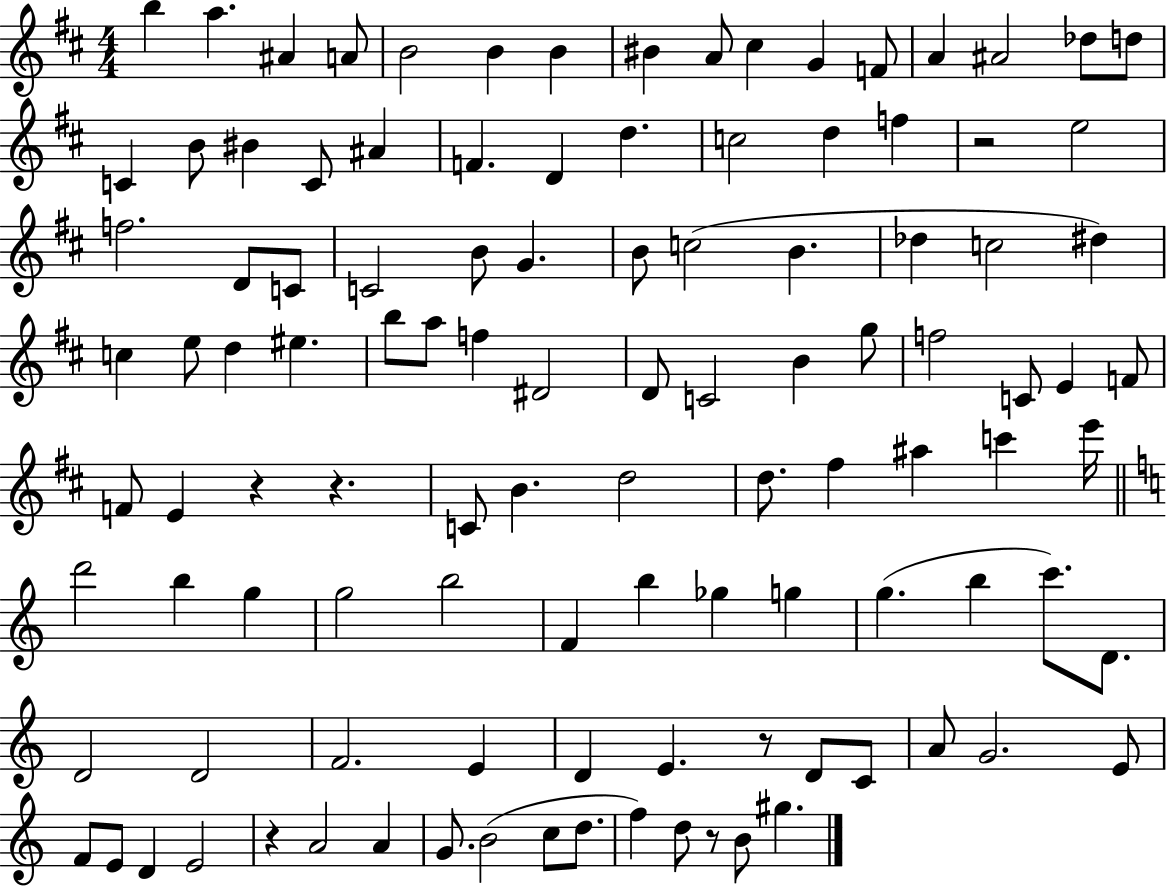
{
  \clef treble
  \numericTimeSignature
  \time 4/4
  \key d \major
  b''4 a''4. ais'4 a'8 | b'2 b'4 b'4 | bis'4 a'8 cis''4 g'4 f'8 | a'4 ais'2 des''8 d''8 | \break c'4 b'8 bis'4 c'8 ais'4 | f'4. d'4 d''4. | c''2 d''4 f''4 | r2 e''2 | \break f''2. d'8 c'8 | c'2 b'8 g'4. | b'8 c''2( b'4. | des''4 c''2 dis''4) | \break c''4 e''8 d''4 eis''4. | b''8 a''8 f''4 dis'2 | d'8 c'2 b'4 g''8 | f''2 c'8 e'4 f'8 | \break f'8 e'4 r4 r4. | c'8 b'4. d''2 | d''8. fis''4 ais''4 c'''4 e'''16 | \bar "||" \break \key c \major d'''2 b''4 g''4 | g''2 b''2 | f'4 b''4 ges''4 g''4 | g''4.( b''4 c'''8.) d'8. | \break d'2 d'2 | f'2. e'4 | d'4 e'4. r8 d'8 c'8 | a'8 g'2. e'8 | \break f'8 e'8 d'4 e'2 | r4 a'2 a'4 | g'8. b'2( c''8 d''8. | f''4) d''8 r8 b'8 gis''4. | \break \bar "|."
}